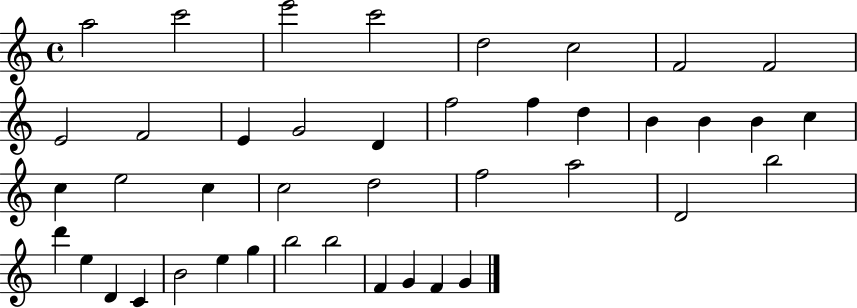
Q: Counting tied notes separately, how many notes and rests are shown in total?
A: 42